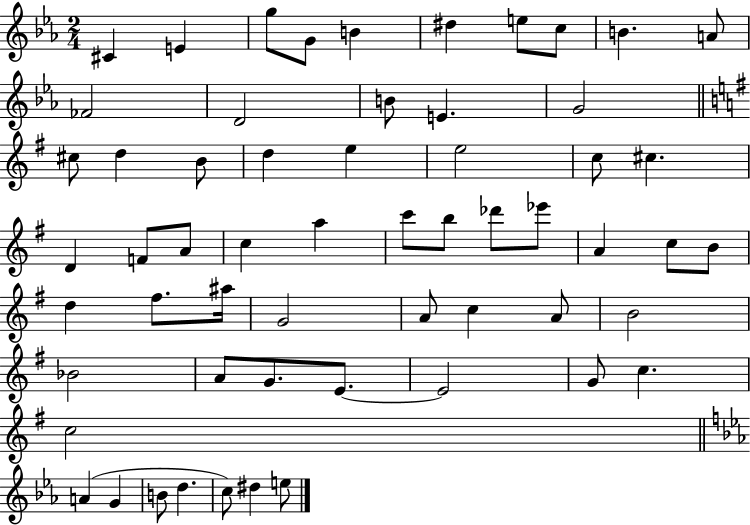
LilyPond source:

{
  \clef treble
  \numericTimeSignature
  \time 2/4
  \key ees \major
  cis'4 e'4 | g''8 g'8 b'4 | dis''4 e''8 c''8 | b'4. a'8 | \break fes'2 | d'2 | b'8 e'4. | g'2 | \break \bar "||" \break \key e \minor cis''8 d''4 b'8 | d''4 e''4 | e''2 | c''8 cis''4. | \break d'4 f'8 a'8 | c''4 a''4 | c'''8 b''8 des'''8 ees'''8 | a'4 c''8 b'8 | \break d''4 fis''8. ais''16 | g'2 | a'8 c''4 a'8 | b'2 | \break bes'2 | a'8 g'8. e'8.~ | e'2 | g'8 c''4. | \break c''2 | \bar "||" \break \key c \minor a'4( g'4 | b'8 d''4. | c''8) dis''4 e''8 | \bar "|."
}